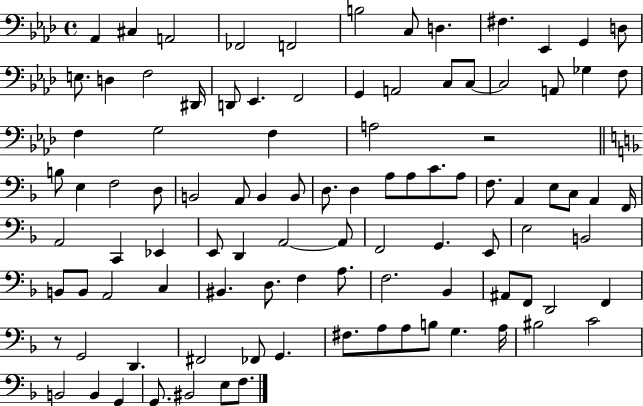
{
  \clef bass
  \time 4/4
  \defaultTimeSignature
  \key aes \major
  aes,4 cis4 a,2 | fes,2 f,2 | b2 c8 d4. | fis4. ees,4 g,4 d8 | \break e8. d4 f2 dis,16 | d,8 ees,4. f,2 | g,4 a,2 c8 c8~ | c2 a,8 ges4 f8 | \break f4 g2 f4 | a2 r2 | \bar "||" \break \key d \minor b8 e4 f2 d8 | b,2 a,8 b,4 b,8 | d8. d4 a8 a8 c'8. a8 | f8. a,4 e8 c8 a,4 f,16 | \break a,2 c,4 ees,4 | e,8 d,4 a,2~ a,8 | f,2 g,4. e,8 | e2 b,2 | \break b,8 b,8 a,2 c4 | bis,4. d8. f4 a8. | f2. bes,4 | ais,8 f,8 d,2 f,4 | \break r8 g,2 d,4. | fis,2 fes,8 g,4. | fis8. a8 a8 b8 g4. a16 | bis2 c'2 | \break b,2 b,4 g,4 | g,8. bis,2 e8 f8. | \bar "|."
}